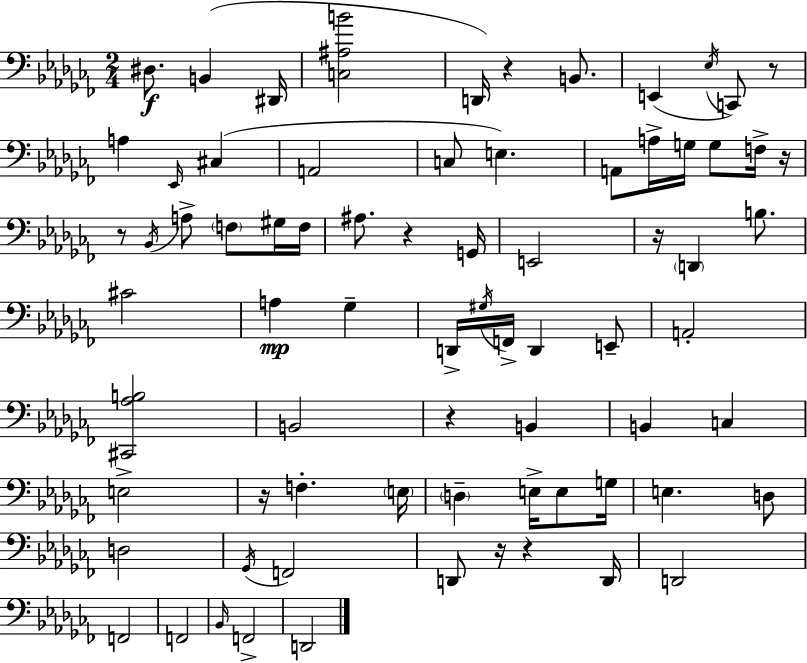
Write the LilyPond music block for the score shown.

{
  \clef bass
  \numericTimeSignature
  \time 2/4
  \key aes \minor
  dis8.\f b,4( dis,16 | <c ais b'>2 | d,16) r4 b,8. | e,4( \acciaccatura { ees16 } c,8) r8 | \break a4 \grace { ees,16 }( cis4 | a,2 | c8 e4.) | a,8 a16-> g16 g8 f16-> r16 | \break r8 \acciaccatura { bes,16 } a8-> \parenthesize f8 gis16 f16 | ais8. r4 g,16 | e,2 | r16 \parenthesize d,4 b8. | \break cis'2 | a4\mp ges4-- | d,16-> \acciaccatura { gis16 } f,16-> d,4 e,8-- | a,2-. | \break <cis, aes b>2 | b,2 | r4 b,4 | b,4 c4 | \break e2-> | r16 f4.-. \parenthesize e16 | \parenthesize d4-- e16-> e8 g16 | e4. d8 | \break d2 | \acciaccatura { ges,16 } f,2 | d,8 r16 r4 d,16 | d,2 | \break f,2 | f,2 | \grace { bes,16 } f,2-> | d,2 | \break \bar "|."
}